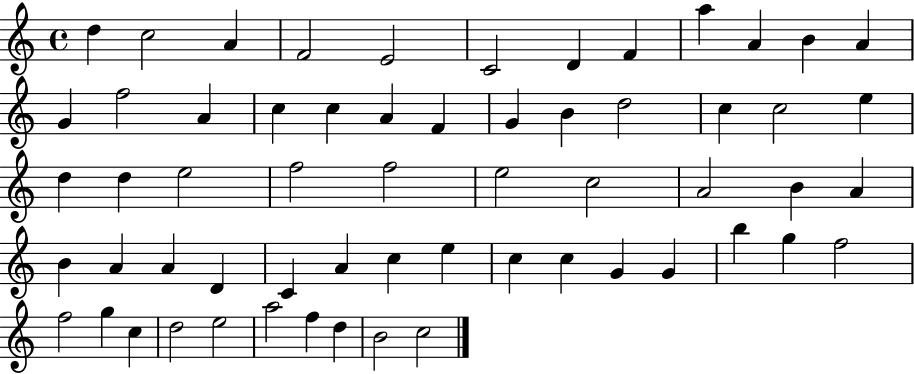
X:1
T:
M:C
L:1/8
K:C
d2 c4 A2 | F4 E4 | C4 D2 F2 | a2 A2 B2 A2 |
G2 f4 A2 | c2 c2 A2 F2 | G2 B2 d4 | c2 c4 e2 |
d2 d2 e4 | f4 f4 | e4 c4 | A4 B2 A2 |
B2 A2 A2 D2 | C2 A2 c2 e2 | c2 c2 G2 G2 | b2 g2 f4 |
f4 g2 c2 | d4 e4 | a4 f2 d2 | B4 c4 |]